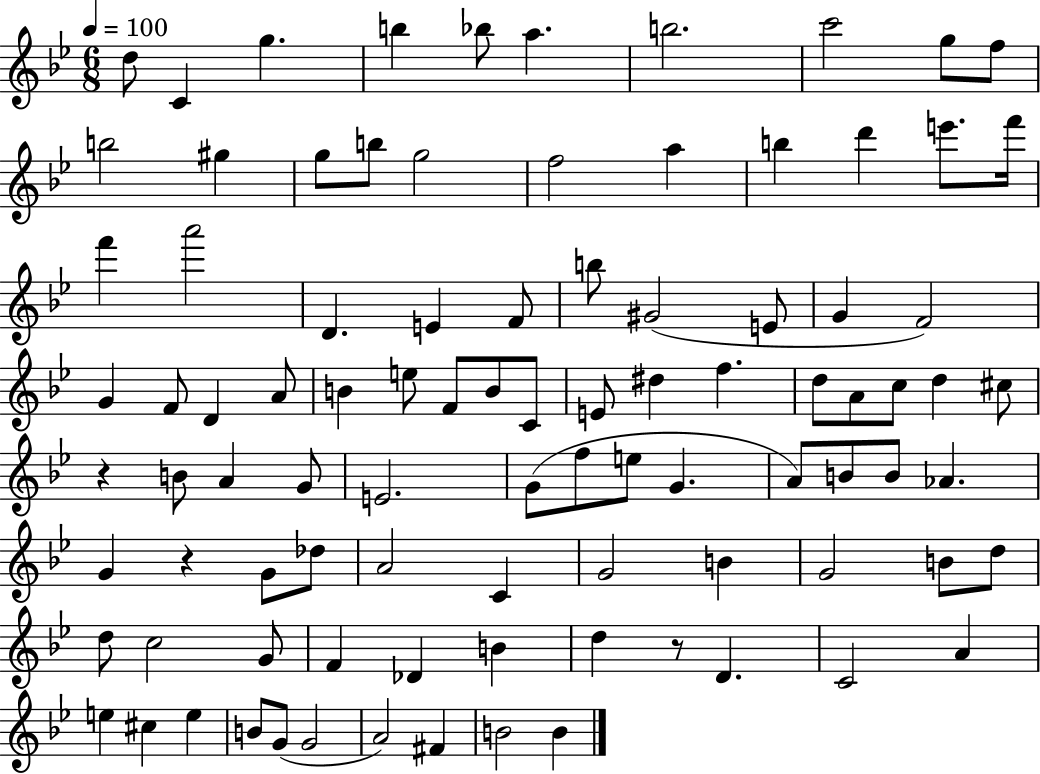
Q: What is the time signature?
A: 6/8